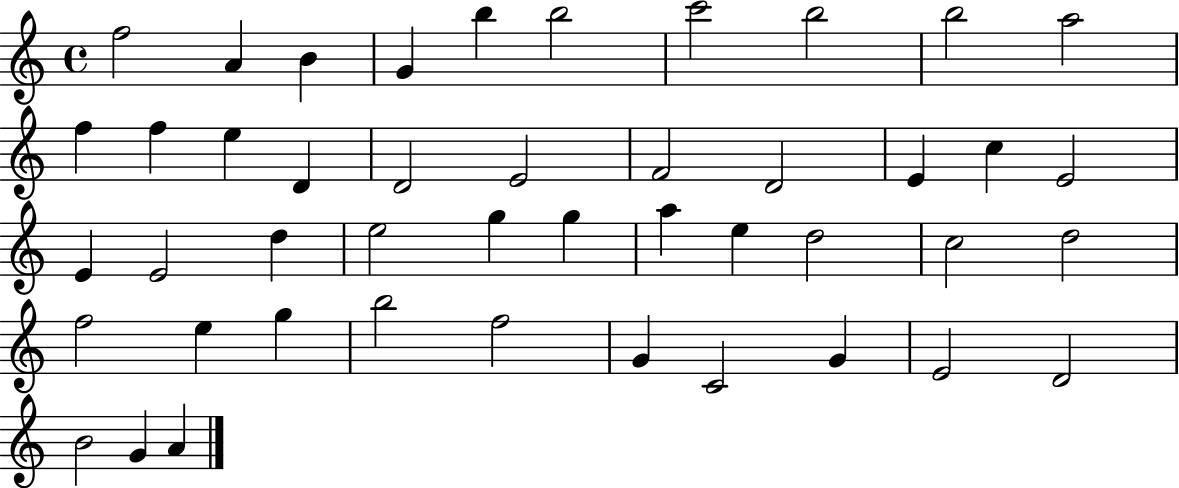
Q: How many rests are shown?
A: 0